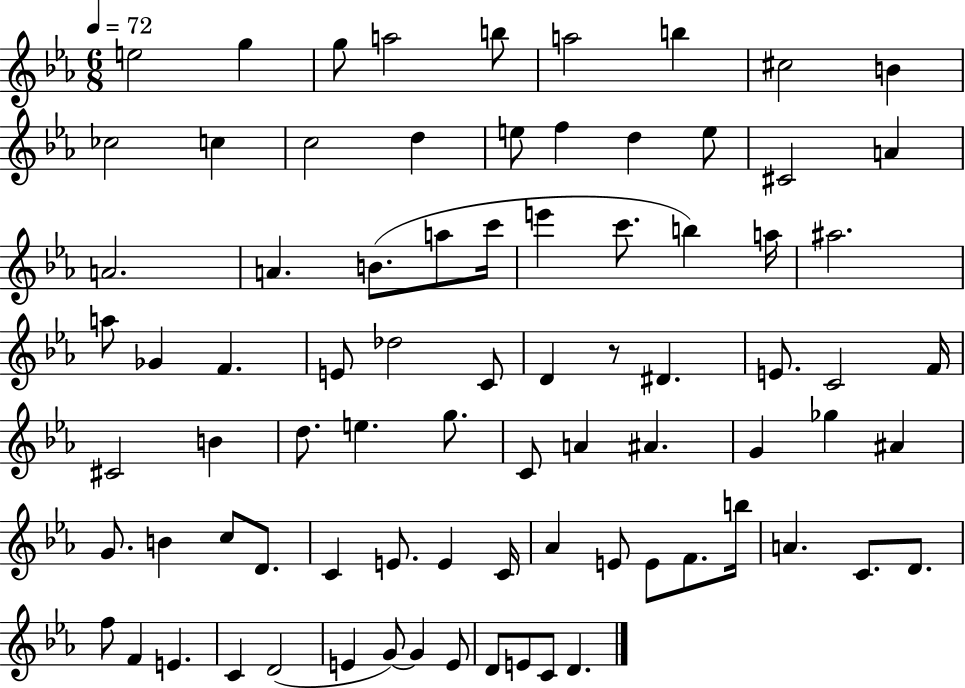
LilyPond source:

{
  \clef treble
  \numericTimeSignature
  \time 6/8
  \key ees \major
  \tempo 4 = 72
  e''2 g''4 | g''8 a''2 b''8 | a''2 b''4 | cis''2 b'4 | \break ces''2 c''4 | c''2 d''4 | e''8 f''4 d''4 e''8 | cis'2 a'4 | \break a'2. | a'4. b'8.( a''8 c'''16 | e'''4 c'''8. b''4) a''16 | ais''2. | \break a''8 ges'4 f'4. | e'8 des''2 c'8 | d'4 r8 dis'4. | e'8. c'2 f'16 | \break cis'2 b'4 | d''8. e''4. g''8. | c'8 a'4 ais'4. | g'4 ges''4 ais'4 | \break g'8. b'4 c''8 d'8. | c'4 e'8. e'4 c'16 | aes'4 e'8 e'8 f'8. b''16 | a'4. c'8. d'8. | \break f''8 f'4 e'4. | c'4 d'2( | e'4 g'8~) g'4 e'8 | d'8 e'8 c'8 d'4. | \break \bar "|."
}